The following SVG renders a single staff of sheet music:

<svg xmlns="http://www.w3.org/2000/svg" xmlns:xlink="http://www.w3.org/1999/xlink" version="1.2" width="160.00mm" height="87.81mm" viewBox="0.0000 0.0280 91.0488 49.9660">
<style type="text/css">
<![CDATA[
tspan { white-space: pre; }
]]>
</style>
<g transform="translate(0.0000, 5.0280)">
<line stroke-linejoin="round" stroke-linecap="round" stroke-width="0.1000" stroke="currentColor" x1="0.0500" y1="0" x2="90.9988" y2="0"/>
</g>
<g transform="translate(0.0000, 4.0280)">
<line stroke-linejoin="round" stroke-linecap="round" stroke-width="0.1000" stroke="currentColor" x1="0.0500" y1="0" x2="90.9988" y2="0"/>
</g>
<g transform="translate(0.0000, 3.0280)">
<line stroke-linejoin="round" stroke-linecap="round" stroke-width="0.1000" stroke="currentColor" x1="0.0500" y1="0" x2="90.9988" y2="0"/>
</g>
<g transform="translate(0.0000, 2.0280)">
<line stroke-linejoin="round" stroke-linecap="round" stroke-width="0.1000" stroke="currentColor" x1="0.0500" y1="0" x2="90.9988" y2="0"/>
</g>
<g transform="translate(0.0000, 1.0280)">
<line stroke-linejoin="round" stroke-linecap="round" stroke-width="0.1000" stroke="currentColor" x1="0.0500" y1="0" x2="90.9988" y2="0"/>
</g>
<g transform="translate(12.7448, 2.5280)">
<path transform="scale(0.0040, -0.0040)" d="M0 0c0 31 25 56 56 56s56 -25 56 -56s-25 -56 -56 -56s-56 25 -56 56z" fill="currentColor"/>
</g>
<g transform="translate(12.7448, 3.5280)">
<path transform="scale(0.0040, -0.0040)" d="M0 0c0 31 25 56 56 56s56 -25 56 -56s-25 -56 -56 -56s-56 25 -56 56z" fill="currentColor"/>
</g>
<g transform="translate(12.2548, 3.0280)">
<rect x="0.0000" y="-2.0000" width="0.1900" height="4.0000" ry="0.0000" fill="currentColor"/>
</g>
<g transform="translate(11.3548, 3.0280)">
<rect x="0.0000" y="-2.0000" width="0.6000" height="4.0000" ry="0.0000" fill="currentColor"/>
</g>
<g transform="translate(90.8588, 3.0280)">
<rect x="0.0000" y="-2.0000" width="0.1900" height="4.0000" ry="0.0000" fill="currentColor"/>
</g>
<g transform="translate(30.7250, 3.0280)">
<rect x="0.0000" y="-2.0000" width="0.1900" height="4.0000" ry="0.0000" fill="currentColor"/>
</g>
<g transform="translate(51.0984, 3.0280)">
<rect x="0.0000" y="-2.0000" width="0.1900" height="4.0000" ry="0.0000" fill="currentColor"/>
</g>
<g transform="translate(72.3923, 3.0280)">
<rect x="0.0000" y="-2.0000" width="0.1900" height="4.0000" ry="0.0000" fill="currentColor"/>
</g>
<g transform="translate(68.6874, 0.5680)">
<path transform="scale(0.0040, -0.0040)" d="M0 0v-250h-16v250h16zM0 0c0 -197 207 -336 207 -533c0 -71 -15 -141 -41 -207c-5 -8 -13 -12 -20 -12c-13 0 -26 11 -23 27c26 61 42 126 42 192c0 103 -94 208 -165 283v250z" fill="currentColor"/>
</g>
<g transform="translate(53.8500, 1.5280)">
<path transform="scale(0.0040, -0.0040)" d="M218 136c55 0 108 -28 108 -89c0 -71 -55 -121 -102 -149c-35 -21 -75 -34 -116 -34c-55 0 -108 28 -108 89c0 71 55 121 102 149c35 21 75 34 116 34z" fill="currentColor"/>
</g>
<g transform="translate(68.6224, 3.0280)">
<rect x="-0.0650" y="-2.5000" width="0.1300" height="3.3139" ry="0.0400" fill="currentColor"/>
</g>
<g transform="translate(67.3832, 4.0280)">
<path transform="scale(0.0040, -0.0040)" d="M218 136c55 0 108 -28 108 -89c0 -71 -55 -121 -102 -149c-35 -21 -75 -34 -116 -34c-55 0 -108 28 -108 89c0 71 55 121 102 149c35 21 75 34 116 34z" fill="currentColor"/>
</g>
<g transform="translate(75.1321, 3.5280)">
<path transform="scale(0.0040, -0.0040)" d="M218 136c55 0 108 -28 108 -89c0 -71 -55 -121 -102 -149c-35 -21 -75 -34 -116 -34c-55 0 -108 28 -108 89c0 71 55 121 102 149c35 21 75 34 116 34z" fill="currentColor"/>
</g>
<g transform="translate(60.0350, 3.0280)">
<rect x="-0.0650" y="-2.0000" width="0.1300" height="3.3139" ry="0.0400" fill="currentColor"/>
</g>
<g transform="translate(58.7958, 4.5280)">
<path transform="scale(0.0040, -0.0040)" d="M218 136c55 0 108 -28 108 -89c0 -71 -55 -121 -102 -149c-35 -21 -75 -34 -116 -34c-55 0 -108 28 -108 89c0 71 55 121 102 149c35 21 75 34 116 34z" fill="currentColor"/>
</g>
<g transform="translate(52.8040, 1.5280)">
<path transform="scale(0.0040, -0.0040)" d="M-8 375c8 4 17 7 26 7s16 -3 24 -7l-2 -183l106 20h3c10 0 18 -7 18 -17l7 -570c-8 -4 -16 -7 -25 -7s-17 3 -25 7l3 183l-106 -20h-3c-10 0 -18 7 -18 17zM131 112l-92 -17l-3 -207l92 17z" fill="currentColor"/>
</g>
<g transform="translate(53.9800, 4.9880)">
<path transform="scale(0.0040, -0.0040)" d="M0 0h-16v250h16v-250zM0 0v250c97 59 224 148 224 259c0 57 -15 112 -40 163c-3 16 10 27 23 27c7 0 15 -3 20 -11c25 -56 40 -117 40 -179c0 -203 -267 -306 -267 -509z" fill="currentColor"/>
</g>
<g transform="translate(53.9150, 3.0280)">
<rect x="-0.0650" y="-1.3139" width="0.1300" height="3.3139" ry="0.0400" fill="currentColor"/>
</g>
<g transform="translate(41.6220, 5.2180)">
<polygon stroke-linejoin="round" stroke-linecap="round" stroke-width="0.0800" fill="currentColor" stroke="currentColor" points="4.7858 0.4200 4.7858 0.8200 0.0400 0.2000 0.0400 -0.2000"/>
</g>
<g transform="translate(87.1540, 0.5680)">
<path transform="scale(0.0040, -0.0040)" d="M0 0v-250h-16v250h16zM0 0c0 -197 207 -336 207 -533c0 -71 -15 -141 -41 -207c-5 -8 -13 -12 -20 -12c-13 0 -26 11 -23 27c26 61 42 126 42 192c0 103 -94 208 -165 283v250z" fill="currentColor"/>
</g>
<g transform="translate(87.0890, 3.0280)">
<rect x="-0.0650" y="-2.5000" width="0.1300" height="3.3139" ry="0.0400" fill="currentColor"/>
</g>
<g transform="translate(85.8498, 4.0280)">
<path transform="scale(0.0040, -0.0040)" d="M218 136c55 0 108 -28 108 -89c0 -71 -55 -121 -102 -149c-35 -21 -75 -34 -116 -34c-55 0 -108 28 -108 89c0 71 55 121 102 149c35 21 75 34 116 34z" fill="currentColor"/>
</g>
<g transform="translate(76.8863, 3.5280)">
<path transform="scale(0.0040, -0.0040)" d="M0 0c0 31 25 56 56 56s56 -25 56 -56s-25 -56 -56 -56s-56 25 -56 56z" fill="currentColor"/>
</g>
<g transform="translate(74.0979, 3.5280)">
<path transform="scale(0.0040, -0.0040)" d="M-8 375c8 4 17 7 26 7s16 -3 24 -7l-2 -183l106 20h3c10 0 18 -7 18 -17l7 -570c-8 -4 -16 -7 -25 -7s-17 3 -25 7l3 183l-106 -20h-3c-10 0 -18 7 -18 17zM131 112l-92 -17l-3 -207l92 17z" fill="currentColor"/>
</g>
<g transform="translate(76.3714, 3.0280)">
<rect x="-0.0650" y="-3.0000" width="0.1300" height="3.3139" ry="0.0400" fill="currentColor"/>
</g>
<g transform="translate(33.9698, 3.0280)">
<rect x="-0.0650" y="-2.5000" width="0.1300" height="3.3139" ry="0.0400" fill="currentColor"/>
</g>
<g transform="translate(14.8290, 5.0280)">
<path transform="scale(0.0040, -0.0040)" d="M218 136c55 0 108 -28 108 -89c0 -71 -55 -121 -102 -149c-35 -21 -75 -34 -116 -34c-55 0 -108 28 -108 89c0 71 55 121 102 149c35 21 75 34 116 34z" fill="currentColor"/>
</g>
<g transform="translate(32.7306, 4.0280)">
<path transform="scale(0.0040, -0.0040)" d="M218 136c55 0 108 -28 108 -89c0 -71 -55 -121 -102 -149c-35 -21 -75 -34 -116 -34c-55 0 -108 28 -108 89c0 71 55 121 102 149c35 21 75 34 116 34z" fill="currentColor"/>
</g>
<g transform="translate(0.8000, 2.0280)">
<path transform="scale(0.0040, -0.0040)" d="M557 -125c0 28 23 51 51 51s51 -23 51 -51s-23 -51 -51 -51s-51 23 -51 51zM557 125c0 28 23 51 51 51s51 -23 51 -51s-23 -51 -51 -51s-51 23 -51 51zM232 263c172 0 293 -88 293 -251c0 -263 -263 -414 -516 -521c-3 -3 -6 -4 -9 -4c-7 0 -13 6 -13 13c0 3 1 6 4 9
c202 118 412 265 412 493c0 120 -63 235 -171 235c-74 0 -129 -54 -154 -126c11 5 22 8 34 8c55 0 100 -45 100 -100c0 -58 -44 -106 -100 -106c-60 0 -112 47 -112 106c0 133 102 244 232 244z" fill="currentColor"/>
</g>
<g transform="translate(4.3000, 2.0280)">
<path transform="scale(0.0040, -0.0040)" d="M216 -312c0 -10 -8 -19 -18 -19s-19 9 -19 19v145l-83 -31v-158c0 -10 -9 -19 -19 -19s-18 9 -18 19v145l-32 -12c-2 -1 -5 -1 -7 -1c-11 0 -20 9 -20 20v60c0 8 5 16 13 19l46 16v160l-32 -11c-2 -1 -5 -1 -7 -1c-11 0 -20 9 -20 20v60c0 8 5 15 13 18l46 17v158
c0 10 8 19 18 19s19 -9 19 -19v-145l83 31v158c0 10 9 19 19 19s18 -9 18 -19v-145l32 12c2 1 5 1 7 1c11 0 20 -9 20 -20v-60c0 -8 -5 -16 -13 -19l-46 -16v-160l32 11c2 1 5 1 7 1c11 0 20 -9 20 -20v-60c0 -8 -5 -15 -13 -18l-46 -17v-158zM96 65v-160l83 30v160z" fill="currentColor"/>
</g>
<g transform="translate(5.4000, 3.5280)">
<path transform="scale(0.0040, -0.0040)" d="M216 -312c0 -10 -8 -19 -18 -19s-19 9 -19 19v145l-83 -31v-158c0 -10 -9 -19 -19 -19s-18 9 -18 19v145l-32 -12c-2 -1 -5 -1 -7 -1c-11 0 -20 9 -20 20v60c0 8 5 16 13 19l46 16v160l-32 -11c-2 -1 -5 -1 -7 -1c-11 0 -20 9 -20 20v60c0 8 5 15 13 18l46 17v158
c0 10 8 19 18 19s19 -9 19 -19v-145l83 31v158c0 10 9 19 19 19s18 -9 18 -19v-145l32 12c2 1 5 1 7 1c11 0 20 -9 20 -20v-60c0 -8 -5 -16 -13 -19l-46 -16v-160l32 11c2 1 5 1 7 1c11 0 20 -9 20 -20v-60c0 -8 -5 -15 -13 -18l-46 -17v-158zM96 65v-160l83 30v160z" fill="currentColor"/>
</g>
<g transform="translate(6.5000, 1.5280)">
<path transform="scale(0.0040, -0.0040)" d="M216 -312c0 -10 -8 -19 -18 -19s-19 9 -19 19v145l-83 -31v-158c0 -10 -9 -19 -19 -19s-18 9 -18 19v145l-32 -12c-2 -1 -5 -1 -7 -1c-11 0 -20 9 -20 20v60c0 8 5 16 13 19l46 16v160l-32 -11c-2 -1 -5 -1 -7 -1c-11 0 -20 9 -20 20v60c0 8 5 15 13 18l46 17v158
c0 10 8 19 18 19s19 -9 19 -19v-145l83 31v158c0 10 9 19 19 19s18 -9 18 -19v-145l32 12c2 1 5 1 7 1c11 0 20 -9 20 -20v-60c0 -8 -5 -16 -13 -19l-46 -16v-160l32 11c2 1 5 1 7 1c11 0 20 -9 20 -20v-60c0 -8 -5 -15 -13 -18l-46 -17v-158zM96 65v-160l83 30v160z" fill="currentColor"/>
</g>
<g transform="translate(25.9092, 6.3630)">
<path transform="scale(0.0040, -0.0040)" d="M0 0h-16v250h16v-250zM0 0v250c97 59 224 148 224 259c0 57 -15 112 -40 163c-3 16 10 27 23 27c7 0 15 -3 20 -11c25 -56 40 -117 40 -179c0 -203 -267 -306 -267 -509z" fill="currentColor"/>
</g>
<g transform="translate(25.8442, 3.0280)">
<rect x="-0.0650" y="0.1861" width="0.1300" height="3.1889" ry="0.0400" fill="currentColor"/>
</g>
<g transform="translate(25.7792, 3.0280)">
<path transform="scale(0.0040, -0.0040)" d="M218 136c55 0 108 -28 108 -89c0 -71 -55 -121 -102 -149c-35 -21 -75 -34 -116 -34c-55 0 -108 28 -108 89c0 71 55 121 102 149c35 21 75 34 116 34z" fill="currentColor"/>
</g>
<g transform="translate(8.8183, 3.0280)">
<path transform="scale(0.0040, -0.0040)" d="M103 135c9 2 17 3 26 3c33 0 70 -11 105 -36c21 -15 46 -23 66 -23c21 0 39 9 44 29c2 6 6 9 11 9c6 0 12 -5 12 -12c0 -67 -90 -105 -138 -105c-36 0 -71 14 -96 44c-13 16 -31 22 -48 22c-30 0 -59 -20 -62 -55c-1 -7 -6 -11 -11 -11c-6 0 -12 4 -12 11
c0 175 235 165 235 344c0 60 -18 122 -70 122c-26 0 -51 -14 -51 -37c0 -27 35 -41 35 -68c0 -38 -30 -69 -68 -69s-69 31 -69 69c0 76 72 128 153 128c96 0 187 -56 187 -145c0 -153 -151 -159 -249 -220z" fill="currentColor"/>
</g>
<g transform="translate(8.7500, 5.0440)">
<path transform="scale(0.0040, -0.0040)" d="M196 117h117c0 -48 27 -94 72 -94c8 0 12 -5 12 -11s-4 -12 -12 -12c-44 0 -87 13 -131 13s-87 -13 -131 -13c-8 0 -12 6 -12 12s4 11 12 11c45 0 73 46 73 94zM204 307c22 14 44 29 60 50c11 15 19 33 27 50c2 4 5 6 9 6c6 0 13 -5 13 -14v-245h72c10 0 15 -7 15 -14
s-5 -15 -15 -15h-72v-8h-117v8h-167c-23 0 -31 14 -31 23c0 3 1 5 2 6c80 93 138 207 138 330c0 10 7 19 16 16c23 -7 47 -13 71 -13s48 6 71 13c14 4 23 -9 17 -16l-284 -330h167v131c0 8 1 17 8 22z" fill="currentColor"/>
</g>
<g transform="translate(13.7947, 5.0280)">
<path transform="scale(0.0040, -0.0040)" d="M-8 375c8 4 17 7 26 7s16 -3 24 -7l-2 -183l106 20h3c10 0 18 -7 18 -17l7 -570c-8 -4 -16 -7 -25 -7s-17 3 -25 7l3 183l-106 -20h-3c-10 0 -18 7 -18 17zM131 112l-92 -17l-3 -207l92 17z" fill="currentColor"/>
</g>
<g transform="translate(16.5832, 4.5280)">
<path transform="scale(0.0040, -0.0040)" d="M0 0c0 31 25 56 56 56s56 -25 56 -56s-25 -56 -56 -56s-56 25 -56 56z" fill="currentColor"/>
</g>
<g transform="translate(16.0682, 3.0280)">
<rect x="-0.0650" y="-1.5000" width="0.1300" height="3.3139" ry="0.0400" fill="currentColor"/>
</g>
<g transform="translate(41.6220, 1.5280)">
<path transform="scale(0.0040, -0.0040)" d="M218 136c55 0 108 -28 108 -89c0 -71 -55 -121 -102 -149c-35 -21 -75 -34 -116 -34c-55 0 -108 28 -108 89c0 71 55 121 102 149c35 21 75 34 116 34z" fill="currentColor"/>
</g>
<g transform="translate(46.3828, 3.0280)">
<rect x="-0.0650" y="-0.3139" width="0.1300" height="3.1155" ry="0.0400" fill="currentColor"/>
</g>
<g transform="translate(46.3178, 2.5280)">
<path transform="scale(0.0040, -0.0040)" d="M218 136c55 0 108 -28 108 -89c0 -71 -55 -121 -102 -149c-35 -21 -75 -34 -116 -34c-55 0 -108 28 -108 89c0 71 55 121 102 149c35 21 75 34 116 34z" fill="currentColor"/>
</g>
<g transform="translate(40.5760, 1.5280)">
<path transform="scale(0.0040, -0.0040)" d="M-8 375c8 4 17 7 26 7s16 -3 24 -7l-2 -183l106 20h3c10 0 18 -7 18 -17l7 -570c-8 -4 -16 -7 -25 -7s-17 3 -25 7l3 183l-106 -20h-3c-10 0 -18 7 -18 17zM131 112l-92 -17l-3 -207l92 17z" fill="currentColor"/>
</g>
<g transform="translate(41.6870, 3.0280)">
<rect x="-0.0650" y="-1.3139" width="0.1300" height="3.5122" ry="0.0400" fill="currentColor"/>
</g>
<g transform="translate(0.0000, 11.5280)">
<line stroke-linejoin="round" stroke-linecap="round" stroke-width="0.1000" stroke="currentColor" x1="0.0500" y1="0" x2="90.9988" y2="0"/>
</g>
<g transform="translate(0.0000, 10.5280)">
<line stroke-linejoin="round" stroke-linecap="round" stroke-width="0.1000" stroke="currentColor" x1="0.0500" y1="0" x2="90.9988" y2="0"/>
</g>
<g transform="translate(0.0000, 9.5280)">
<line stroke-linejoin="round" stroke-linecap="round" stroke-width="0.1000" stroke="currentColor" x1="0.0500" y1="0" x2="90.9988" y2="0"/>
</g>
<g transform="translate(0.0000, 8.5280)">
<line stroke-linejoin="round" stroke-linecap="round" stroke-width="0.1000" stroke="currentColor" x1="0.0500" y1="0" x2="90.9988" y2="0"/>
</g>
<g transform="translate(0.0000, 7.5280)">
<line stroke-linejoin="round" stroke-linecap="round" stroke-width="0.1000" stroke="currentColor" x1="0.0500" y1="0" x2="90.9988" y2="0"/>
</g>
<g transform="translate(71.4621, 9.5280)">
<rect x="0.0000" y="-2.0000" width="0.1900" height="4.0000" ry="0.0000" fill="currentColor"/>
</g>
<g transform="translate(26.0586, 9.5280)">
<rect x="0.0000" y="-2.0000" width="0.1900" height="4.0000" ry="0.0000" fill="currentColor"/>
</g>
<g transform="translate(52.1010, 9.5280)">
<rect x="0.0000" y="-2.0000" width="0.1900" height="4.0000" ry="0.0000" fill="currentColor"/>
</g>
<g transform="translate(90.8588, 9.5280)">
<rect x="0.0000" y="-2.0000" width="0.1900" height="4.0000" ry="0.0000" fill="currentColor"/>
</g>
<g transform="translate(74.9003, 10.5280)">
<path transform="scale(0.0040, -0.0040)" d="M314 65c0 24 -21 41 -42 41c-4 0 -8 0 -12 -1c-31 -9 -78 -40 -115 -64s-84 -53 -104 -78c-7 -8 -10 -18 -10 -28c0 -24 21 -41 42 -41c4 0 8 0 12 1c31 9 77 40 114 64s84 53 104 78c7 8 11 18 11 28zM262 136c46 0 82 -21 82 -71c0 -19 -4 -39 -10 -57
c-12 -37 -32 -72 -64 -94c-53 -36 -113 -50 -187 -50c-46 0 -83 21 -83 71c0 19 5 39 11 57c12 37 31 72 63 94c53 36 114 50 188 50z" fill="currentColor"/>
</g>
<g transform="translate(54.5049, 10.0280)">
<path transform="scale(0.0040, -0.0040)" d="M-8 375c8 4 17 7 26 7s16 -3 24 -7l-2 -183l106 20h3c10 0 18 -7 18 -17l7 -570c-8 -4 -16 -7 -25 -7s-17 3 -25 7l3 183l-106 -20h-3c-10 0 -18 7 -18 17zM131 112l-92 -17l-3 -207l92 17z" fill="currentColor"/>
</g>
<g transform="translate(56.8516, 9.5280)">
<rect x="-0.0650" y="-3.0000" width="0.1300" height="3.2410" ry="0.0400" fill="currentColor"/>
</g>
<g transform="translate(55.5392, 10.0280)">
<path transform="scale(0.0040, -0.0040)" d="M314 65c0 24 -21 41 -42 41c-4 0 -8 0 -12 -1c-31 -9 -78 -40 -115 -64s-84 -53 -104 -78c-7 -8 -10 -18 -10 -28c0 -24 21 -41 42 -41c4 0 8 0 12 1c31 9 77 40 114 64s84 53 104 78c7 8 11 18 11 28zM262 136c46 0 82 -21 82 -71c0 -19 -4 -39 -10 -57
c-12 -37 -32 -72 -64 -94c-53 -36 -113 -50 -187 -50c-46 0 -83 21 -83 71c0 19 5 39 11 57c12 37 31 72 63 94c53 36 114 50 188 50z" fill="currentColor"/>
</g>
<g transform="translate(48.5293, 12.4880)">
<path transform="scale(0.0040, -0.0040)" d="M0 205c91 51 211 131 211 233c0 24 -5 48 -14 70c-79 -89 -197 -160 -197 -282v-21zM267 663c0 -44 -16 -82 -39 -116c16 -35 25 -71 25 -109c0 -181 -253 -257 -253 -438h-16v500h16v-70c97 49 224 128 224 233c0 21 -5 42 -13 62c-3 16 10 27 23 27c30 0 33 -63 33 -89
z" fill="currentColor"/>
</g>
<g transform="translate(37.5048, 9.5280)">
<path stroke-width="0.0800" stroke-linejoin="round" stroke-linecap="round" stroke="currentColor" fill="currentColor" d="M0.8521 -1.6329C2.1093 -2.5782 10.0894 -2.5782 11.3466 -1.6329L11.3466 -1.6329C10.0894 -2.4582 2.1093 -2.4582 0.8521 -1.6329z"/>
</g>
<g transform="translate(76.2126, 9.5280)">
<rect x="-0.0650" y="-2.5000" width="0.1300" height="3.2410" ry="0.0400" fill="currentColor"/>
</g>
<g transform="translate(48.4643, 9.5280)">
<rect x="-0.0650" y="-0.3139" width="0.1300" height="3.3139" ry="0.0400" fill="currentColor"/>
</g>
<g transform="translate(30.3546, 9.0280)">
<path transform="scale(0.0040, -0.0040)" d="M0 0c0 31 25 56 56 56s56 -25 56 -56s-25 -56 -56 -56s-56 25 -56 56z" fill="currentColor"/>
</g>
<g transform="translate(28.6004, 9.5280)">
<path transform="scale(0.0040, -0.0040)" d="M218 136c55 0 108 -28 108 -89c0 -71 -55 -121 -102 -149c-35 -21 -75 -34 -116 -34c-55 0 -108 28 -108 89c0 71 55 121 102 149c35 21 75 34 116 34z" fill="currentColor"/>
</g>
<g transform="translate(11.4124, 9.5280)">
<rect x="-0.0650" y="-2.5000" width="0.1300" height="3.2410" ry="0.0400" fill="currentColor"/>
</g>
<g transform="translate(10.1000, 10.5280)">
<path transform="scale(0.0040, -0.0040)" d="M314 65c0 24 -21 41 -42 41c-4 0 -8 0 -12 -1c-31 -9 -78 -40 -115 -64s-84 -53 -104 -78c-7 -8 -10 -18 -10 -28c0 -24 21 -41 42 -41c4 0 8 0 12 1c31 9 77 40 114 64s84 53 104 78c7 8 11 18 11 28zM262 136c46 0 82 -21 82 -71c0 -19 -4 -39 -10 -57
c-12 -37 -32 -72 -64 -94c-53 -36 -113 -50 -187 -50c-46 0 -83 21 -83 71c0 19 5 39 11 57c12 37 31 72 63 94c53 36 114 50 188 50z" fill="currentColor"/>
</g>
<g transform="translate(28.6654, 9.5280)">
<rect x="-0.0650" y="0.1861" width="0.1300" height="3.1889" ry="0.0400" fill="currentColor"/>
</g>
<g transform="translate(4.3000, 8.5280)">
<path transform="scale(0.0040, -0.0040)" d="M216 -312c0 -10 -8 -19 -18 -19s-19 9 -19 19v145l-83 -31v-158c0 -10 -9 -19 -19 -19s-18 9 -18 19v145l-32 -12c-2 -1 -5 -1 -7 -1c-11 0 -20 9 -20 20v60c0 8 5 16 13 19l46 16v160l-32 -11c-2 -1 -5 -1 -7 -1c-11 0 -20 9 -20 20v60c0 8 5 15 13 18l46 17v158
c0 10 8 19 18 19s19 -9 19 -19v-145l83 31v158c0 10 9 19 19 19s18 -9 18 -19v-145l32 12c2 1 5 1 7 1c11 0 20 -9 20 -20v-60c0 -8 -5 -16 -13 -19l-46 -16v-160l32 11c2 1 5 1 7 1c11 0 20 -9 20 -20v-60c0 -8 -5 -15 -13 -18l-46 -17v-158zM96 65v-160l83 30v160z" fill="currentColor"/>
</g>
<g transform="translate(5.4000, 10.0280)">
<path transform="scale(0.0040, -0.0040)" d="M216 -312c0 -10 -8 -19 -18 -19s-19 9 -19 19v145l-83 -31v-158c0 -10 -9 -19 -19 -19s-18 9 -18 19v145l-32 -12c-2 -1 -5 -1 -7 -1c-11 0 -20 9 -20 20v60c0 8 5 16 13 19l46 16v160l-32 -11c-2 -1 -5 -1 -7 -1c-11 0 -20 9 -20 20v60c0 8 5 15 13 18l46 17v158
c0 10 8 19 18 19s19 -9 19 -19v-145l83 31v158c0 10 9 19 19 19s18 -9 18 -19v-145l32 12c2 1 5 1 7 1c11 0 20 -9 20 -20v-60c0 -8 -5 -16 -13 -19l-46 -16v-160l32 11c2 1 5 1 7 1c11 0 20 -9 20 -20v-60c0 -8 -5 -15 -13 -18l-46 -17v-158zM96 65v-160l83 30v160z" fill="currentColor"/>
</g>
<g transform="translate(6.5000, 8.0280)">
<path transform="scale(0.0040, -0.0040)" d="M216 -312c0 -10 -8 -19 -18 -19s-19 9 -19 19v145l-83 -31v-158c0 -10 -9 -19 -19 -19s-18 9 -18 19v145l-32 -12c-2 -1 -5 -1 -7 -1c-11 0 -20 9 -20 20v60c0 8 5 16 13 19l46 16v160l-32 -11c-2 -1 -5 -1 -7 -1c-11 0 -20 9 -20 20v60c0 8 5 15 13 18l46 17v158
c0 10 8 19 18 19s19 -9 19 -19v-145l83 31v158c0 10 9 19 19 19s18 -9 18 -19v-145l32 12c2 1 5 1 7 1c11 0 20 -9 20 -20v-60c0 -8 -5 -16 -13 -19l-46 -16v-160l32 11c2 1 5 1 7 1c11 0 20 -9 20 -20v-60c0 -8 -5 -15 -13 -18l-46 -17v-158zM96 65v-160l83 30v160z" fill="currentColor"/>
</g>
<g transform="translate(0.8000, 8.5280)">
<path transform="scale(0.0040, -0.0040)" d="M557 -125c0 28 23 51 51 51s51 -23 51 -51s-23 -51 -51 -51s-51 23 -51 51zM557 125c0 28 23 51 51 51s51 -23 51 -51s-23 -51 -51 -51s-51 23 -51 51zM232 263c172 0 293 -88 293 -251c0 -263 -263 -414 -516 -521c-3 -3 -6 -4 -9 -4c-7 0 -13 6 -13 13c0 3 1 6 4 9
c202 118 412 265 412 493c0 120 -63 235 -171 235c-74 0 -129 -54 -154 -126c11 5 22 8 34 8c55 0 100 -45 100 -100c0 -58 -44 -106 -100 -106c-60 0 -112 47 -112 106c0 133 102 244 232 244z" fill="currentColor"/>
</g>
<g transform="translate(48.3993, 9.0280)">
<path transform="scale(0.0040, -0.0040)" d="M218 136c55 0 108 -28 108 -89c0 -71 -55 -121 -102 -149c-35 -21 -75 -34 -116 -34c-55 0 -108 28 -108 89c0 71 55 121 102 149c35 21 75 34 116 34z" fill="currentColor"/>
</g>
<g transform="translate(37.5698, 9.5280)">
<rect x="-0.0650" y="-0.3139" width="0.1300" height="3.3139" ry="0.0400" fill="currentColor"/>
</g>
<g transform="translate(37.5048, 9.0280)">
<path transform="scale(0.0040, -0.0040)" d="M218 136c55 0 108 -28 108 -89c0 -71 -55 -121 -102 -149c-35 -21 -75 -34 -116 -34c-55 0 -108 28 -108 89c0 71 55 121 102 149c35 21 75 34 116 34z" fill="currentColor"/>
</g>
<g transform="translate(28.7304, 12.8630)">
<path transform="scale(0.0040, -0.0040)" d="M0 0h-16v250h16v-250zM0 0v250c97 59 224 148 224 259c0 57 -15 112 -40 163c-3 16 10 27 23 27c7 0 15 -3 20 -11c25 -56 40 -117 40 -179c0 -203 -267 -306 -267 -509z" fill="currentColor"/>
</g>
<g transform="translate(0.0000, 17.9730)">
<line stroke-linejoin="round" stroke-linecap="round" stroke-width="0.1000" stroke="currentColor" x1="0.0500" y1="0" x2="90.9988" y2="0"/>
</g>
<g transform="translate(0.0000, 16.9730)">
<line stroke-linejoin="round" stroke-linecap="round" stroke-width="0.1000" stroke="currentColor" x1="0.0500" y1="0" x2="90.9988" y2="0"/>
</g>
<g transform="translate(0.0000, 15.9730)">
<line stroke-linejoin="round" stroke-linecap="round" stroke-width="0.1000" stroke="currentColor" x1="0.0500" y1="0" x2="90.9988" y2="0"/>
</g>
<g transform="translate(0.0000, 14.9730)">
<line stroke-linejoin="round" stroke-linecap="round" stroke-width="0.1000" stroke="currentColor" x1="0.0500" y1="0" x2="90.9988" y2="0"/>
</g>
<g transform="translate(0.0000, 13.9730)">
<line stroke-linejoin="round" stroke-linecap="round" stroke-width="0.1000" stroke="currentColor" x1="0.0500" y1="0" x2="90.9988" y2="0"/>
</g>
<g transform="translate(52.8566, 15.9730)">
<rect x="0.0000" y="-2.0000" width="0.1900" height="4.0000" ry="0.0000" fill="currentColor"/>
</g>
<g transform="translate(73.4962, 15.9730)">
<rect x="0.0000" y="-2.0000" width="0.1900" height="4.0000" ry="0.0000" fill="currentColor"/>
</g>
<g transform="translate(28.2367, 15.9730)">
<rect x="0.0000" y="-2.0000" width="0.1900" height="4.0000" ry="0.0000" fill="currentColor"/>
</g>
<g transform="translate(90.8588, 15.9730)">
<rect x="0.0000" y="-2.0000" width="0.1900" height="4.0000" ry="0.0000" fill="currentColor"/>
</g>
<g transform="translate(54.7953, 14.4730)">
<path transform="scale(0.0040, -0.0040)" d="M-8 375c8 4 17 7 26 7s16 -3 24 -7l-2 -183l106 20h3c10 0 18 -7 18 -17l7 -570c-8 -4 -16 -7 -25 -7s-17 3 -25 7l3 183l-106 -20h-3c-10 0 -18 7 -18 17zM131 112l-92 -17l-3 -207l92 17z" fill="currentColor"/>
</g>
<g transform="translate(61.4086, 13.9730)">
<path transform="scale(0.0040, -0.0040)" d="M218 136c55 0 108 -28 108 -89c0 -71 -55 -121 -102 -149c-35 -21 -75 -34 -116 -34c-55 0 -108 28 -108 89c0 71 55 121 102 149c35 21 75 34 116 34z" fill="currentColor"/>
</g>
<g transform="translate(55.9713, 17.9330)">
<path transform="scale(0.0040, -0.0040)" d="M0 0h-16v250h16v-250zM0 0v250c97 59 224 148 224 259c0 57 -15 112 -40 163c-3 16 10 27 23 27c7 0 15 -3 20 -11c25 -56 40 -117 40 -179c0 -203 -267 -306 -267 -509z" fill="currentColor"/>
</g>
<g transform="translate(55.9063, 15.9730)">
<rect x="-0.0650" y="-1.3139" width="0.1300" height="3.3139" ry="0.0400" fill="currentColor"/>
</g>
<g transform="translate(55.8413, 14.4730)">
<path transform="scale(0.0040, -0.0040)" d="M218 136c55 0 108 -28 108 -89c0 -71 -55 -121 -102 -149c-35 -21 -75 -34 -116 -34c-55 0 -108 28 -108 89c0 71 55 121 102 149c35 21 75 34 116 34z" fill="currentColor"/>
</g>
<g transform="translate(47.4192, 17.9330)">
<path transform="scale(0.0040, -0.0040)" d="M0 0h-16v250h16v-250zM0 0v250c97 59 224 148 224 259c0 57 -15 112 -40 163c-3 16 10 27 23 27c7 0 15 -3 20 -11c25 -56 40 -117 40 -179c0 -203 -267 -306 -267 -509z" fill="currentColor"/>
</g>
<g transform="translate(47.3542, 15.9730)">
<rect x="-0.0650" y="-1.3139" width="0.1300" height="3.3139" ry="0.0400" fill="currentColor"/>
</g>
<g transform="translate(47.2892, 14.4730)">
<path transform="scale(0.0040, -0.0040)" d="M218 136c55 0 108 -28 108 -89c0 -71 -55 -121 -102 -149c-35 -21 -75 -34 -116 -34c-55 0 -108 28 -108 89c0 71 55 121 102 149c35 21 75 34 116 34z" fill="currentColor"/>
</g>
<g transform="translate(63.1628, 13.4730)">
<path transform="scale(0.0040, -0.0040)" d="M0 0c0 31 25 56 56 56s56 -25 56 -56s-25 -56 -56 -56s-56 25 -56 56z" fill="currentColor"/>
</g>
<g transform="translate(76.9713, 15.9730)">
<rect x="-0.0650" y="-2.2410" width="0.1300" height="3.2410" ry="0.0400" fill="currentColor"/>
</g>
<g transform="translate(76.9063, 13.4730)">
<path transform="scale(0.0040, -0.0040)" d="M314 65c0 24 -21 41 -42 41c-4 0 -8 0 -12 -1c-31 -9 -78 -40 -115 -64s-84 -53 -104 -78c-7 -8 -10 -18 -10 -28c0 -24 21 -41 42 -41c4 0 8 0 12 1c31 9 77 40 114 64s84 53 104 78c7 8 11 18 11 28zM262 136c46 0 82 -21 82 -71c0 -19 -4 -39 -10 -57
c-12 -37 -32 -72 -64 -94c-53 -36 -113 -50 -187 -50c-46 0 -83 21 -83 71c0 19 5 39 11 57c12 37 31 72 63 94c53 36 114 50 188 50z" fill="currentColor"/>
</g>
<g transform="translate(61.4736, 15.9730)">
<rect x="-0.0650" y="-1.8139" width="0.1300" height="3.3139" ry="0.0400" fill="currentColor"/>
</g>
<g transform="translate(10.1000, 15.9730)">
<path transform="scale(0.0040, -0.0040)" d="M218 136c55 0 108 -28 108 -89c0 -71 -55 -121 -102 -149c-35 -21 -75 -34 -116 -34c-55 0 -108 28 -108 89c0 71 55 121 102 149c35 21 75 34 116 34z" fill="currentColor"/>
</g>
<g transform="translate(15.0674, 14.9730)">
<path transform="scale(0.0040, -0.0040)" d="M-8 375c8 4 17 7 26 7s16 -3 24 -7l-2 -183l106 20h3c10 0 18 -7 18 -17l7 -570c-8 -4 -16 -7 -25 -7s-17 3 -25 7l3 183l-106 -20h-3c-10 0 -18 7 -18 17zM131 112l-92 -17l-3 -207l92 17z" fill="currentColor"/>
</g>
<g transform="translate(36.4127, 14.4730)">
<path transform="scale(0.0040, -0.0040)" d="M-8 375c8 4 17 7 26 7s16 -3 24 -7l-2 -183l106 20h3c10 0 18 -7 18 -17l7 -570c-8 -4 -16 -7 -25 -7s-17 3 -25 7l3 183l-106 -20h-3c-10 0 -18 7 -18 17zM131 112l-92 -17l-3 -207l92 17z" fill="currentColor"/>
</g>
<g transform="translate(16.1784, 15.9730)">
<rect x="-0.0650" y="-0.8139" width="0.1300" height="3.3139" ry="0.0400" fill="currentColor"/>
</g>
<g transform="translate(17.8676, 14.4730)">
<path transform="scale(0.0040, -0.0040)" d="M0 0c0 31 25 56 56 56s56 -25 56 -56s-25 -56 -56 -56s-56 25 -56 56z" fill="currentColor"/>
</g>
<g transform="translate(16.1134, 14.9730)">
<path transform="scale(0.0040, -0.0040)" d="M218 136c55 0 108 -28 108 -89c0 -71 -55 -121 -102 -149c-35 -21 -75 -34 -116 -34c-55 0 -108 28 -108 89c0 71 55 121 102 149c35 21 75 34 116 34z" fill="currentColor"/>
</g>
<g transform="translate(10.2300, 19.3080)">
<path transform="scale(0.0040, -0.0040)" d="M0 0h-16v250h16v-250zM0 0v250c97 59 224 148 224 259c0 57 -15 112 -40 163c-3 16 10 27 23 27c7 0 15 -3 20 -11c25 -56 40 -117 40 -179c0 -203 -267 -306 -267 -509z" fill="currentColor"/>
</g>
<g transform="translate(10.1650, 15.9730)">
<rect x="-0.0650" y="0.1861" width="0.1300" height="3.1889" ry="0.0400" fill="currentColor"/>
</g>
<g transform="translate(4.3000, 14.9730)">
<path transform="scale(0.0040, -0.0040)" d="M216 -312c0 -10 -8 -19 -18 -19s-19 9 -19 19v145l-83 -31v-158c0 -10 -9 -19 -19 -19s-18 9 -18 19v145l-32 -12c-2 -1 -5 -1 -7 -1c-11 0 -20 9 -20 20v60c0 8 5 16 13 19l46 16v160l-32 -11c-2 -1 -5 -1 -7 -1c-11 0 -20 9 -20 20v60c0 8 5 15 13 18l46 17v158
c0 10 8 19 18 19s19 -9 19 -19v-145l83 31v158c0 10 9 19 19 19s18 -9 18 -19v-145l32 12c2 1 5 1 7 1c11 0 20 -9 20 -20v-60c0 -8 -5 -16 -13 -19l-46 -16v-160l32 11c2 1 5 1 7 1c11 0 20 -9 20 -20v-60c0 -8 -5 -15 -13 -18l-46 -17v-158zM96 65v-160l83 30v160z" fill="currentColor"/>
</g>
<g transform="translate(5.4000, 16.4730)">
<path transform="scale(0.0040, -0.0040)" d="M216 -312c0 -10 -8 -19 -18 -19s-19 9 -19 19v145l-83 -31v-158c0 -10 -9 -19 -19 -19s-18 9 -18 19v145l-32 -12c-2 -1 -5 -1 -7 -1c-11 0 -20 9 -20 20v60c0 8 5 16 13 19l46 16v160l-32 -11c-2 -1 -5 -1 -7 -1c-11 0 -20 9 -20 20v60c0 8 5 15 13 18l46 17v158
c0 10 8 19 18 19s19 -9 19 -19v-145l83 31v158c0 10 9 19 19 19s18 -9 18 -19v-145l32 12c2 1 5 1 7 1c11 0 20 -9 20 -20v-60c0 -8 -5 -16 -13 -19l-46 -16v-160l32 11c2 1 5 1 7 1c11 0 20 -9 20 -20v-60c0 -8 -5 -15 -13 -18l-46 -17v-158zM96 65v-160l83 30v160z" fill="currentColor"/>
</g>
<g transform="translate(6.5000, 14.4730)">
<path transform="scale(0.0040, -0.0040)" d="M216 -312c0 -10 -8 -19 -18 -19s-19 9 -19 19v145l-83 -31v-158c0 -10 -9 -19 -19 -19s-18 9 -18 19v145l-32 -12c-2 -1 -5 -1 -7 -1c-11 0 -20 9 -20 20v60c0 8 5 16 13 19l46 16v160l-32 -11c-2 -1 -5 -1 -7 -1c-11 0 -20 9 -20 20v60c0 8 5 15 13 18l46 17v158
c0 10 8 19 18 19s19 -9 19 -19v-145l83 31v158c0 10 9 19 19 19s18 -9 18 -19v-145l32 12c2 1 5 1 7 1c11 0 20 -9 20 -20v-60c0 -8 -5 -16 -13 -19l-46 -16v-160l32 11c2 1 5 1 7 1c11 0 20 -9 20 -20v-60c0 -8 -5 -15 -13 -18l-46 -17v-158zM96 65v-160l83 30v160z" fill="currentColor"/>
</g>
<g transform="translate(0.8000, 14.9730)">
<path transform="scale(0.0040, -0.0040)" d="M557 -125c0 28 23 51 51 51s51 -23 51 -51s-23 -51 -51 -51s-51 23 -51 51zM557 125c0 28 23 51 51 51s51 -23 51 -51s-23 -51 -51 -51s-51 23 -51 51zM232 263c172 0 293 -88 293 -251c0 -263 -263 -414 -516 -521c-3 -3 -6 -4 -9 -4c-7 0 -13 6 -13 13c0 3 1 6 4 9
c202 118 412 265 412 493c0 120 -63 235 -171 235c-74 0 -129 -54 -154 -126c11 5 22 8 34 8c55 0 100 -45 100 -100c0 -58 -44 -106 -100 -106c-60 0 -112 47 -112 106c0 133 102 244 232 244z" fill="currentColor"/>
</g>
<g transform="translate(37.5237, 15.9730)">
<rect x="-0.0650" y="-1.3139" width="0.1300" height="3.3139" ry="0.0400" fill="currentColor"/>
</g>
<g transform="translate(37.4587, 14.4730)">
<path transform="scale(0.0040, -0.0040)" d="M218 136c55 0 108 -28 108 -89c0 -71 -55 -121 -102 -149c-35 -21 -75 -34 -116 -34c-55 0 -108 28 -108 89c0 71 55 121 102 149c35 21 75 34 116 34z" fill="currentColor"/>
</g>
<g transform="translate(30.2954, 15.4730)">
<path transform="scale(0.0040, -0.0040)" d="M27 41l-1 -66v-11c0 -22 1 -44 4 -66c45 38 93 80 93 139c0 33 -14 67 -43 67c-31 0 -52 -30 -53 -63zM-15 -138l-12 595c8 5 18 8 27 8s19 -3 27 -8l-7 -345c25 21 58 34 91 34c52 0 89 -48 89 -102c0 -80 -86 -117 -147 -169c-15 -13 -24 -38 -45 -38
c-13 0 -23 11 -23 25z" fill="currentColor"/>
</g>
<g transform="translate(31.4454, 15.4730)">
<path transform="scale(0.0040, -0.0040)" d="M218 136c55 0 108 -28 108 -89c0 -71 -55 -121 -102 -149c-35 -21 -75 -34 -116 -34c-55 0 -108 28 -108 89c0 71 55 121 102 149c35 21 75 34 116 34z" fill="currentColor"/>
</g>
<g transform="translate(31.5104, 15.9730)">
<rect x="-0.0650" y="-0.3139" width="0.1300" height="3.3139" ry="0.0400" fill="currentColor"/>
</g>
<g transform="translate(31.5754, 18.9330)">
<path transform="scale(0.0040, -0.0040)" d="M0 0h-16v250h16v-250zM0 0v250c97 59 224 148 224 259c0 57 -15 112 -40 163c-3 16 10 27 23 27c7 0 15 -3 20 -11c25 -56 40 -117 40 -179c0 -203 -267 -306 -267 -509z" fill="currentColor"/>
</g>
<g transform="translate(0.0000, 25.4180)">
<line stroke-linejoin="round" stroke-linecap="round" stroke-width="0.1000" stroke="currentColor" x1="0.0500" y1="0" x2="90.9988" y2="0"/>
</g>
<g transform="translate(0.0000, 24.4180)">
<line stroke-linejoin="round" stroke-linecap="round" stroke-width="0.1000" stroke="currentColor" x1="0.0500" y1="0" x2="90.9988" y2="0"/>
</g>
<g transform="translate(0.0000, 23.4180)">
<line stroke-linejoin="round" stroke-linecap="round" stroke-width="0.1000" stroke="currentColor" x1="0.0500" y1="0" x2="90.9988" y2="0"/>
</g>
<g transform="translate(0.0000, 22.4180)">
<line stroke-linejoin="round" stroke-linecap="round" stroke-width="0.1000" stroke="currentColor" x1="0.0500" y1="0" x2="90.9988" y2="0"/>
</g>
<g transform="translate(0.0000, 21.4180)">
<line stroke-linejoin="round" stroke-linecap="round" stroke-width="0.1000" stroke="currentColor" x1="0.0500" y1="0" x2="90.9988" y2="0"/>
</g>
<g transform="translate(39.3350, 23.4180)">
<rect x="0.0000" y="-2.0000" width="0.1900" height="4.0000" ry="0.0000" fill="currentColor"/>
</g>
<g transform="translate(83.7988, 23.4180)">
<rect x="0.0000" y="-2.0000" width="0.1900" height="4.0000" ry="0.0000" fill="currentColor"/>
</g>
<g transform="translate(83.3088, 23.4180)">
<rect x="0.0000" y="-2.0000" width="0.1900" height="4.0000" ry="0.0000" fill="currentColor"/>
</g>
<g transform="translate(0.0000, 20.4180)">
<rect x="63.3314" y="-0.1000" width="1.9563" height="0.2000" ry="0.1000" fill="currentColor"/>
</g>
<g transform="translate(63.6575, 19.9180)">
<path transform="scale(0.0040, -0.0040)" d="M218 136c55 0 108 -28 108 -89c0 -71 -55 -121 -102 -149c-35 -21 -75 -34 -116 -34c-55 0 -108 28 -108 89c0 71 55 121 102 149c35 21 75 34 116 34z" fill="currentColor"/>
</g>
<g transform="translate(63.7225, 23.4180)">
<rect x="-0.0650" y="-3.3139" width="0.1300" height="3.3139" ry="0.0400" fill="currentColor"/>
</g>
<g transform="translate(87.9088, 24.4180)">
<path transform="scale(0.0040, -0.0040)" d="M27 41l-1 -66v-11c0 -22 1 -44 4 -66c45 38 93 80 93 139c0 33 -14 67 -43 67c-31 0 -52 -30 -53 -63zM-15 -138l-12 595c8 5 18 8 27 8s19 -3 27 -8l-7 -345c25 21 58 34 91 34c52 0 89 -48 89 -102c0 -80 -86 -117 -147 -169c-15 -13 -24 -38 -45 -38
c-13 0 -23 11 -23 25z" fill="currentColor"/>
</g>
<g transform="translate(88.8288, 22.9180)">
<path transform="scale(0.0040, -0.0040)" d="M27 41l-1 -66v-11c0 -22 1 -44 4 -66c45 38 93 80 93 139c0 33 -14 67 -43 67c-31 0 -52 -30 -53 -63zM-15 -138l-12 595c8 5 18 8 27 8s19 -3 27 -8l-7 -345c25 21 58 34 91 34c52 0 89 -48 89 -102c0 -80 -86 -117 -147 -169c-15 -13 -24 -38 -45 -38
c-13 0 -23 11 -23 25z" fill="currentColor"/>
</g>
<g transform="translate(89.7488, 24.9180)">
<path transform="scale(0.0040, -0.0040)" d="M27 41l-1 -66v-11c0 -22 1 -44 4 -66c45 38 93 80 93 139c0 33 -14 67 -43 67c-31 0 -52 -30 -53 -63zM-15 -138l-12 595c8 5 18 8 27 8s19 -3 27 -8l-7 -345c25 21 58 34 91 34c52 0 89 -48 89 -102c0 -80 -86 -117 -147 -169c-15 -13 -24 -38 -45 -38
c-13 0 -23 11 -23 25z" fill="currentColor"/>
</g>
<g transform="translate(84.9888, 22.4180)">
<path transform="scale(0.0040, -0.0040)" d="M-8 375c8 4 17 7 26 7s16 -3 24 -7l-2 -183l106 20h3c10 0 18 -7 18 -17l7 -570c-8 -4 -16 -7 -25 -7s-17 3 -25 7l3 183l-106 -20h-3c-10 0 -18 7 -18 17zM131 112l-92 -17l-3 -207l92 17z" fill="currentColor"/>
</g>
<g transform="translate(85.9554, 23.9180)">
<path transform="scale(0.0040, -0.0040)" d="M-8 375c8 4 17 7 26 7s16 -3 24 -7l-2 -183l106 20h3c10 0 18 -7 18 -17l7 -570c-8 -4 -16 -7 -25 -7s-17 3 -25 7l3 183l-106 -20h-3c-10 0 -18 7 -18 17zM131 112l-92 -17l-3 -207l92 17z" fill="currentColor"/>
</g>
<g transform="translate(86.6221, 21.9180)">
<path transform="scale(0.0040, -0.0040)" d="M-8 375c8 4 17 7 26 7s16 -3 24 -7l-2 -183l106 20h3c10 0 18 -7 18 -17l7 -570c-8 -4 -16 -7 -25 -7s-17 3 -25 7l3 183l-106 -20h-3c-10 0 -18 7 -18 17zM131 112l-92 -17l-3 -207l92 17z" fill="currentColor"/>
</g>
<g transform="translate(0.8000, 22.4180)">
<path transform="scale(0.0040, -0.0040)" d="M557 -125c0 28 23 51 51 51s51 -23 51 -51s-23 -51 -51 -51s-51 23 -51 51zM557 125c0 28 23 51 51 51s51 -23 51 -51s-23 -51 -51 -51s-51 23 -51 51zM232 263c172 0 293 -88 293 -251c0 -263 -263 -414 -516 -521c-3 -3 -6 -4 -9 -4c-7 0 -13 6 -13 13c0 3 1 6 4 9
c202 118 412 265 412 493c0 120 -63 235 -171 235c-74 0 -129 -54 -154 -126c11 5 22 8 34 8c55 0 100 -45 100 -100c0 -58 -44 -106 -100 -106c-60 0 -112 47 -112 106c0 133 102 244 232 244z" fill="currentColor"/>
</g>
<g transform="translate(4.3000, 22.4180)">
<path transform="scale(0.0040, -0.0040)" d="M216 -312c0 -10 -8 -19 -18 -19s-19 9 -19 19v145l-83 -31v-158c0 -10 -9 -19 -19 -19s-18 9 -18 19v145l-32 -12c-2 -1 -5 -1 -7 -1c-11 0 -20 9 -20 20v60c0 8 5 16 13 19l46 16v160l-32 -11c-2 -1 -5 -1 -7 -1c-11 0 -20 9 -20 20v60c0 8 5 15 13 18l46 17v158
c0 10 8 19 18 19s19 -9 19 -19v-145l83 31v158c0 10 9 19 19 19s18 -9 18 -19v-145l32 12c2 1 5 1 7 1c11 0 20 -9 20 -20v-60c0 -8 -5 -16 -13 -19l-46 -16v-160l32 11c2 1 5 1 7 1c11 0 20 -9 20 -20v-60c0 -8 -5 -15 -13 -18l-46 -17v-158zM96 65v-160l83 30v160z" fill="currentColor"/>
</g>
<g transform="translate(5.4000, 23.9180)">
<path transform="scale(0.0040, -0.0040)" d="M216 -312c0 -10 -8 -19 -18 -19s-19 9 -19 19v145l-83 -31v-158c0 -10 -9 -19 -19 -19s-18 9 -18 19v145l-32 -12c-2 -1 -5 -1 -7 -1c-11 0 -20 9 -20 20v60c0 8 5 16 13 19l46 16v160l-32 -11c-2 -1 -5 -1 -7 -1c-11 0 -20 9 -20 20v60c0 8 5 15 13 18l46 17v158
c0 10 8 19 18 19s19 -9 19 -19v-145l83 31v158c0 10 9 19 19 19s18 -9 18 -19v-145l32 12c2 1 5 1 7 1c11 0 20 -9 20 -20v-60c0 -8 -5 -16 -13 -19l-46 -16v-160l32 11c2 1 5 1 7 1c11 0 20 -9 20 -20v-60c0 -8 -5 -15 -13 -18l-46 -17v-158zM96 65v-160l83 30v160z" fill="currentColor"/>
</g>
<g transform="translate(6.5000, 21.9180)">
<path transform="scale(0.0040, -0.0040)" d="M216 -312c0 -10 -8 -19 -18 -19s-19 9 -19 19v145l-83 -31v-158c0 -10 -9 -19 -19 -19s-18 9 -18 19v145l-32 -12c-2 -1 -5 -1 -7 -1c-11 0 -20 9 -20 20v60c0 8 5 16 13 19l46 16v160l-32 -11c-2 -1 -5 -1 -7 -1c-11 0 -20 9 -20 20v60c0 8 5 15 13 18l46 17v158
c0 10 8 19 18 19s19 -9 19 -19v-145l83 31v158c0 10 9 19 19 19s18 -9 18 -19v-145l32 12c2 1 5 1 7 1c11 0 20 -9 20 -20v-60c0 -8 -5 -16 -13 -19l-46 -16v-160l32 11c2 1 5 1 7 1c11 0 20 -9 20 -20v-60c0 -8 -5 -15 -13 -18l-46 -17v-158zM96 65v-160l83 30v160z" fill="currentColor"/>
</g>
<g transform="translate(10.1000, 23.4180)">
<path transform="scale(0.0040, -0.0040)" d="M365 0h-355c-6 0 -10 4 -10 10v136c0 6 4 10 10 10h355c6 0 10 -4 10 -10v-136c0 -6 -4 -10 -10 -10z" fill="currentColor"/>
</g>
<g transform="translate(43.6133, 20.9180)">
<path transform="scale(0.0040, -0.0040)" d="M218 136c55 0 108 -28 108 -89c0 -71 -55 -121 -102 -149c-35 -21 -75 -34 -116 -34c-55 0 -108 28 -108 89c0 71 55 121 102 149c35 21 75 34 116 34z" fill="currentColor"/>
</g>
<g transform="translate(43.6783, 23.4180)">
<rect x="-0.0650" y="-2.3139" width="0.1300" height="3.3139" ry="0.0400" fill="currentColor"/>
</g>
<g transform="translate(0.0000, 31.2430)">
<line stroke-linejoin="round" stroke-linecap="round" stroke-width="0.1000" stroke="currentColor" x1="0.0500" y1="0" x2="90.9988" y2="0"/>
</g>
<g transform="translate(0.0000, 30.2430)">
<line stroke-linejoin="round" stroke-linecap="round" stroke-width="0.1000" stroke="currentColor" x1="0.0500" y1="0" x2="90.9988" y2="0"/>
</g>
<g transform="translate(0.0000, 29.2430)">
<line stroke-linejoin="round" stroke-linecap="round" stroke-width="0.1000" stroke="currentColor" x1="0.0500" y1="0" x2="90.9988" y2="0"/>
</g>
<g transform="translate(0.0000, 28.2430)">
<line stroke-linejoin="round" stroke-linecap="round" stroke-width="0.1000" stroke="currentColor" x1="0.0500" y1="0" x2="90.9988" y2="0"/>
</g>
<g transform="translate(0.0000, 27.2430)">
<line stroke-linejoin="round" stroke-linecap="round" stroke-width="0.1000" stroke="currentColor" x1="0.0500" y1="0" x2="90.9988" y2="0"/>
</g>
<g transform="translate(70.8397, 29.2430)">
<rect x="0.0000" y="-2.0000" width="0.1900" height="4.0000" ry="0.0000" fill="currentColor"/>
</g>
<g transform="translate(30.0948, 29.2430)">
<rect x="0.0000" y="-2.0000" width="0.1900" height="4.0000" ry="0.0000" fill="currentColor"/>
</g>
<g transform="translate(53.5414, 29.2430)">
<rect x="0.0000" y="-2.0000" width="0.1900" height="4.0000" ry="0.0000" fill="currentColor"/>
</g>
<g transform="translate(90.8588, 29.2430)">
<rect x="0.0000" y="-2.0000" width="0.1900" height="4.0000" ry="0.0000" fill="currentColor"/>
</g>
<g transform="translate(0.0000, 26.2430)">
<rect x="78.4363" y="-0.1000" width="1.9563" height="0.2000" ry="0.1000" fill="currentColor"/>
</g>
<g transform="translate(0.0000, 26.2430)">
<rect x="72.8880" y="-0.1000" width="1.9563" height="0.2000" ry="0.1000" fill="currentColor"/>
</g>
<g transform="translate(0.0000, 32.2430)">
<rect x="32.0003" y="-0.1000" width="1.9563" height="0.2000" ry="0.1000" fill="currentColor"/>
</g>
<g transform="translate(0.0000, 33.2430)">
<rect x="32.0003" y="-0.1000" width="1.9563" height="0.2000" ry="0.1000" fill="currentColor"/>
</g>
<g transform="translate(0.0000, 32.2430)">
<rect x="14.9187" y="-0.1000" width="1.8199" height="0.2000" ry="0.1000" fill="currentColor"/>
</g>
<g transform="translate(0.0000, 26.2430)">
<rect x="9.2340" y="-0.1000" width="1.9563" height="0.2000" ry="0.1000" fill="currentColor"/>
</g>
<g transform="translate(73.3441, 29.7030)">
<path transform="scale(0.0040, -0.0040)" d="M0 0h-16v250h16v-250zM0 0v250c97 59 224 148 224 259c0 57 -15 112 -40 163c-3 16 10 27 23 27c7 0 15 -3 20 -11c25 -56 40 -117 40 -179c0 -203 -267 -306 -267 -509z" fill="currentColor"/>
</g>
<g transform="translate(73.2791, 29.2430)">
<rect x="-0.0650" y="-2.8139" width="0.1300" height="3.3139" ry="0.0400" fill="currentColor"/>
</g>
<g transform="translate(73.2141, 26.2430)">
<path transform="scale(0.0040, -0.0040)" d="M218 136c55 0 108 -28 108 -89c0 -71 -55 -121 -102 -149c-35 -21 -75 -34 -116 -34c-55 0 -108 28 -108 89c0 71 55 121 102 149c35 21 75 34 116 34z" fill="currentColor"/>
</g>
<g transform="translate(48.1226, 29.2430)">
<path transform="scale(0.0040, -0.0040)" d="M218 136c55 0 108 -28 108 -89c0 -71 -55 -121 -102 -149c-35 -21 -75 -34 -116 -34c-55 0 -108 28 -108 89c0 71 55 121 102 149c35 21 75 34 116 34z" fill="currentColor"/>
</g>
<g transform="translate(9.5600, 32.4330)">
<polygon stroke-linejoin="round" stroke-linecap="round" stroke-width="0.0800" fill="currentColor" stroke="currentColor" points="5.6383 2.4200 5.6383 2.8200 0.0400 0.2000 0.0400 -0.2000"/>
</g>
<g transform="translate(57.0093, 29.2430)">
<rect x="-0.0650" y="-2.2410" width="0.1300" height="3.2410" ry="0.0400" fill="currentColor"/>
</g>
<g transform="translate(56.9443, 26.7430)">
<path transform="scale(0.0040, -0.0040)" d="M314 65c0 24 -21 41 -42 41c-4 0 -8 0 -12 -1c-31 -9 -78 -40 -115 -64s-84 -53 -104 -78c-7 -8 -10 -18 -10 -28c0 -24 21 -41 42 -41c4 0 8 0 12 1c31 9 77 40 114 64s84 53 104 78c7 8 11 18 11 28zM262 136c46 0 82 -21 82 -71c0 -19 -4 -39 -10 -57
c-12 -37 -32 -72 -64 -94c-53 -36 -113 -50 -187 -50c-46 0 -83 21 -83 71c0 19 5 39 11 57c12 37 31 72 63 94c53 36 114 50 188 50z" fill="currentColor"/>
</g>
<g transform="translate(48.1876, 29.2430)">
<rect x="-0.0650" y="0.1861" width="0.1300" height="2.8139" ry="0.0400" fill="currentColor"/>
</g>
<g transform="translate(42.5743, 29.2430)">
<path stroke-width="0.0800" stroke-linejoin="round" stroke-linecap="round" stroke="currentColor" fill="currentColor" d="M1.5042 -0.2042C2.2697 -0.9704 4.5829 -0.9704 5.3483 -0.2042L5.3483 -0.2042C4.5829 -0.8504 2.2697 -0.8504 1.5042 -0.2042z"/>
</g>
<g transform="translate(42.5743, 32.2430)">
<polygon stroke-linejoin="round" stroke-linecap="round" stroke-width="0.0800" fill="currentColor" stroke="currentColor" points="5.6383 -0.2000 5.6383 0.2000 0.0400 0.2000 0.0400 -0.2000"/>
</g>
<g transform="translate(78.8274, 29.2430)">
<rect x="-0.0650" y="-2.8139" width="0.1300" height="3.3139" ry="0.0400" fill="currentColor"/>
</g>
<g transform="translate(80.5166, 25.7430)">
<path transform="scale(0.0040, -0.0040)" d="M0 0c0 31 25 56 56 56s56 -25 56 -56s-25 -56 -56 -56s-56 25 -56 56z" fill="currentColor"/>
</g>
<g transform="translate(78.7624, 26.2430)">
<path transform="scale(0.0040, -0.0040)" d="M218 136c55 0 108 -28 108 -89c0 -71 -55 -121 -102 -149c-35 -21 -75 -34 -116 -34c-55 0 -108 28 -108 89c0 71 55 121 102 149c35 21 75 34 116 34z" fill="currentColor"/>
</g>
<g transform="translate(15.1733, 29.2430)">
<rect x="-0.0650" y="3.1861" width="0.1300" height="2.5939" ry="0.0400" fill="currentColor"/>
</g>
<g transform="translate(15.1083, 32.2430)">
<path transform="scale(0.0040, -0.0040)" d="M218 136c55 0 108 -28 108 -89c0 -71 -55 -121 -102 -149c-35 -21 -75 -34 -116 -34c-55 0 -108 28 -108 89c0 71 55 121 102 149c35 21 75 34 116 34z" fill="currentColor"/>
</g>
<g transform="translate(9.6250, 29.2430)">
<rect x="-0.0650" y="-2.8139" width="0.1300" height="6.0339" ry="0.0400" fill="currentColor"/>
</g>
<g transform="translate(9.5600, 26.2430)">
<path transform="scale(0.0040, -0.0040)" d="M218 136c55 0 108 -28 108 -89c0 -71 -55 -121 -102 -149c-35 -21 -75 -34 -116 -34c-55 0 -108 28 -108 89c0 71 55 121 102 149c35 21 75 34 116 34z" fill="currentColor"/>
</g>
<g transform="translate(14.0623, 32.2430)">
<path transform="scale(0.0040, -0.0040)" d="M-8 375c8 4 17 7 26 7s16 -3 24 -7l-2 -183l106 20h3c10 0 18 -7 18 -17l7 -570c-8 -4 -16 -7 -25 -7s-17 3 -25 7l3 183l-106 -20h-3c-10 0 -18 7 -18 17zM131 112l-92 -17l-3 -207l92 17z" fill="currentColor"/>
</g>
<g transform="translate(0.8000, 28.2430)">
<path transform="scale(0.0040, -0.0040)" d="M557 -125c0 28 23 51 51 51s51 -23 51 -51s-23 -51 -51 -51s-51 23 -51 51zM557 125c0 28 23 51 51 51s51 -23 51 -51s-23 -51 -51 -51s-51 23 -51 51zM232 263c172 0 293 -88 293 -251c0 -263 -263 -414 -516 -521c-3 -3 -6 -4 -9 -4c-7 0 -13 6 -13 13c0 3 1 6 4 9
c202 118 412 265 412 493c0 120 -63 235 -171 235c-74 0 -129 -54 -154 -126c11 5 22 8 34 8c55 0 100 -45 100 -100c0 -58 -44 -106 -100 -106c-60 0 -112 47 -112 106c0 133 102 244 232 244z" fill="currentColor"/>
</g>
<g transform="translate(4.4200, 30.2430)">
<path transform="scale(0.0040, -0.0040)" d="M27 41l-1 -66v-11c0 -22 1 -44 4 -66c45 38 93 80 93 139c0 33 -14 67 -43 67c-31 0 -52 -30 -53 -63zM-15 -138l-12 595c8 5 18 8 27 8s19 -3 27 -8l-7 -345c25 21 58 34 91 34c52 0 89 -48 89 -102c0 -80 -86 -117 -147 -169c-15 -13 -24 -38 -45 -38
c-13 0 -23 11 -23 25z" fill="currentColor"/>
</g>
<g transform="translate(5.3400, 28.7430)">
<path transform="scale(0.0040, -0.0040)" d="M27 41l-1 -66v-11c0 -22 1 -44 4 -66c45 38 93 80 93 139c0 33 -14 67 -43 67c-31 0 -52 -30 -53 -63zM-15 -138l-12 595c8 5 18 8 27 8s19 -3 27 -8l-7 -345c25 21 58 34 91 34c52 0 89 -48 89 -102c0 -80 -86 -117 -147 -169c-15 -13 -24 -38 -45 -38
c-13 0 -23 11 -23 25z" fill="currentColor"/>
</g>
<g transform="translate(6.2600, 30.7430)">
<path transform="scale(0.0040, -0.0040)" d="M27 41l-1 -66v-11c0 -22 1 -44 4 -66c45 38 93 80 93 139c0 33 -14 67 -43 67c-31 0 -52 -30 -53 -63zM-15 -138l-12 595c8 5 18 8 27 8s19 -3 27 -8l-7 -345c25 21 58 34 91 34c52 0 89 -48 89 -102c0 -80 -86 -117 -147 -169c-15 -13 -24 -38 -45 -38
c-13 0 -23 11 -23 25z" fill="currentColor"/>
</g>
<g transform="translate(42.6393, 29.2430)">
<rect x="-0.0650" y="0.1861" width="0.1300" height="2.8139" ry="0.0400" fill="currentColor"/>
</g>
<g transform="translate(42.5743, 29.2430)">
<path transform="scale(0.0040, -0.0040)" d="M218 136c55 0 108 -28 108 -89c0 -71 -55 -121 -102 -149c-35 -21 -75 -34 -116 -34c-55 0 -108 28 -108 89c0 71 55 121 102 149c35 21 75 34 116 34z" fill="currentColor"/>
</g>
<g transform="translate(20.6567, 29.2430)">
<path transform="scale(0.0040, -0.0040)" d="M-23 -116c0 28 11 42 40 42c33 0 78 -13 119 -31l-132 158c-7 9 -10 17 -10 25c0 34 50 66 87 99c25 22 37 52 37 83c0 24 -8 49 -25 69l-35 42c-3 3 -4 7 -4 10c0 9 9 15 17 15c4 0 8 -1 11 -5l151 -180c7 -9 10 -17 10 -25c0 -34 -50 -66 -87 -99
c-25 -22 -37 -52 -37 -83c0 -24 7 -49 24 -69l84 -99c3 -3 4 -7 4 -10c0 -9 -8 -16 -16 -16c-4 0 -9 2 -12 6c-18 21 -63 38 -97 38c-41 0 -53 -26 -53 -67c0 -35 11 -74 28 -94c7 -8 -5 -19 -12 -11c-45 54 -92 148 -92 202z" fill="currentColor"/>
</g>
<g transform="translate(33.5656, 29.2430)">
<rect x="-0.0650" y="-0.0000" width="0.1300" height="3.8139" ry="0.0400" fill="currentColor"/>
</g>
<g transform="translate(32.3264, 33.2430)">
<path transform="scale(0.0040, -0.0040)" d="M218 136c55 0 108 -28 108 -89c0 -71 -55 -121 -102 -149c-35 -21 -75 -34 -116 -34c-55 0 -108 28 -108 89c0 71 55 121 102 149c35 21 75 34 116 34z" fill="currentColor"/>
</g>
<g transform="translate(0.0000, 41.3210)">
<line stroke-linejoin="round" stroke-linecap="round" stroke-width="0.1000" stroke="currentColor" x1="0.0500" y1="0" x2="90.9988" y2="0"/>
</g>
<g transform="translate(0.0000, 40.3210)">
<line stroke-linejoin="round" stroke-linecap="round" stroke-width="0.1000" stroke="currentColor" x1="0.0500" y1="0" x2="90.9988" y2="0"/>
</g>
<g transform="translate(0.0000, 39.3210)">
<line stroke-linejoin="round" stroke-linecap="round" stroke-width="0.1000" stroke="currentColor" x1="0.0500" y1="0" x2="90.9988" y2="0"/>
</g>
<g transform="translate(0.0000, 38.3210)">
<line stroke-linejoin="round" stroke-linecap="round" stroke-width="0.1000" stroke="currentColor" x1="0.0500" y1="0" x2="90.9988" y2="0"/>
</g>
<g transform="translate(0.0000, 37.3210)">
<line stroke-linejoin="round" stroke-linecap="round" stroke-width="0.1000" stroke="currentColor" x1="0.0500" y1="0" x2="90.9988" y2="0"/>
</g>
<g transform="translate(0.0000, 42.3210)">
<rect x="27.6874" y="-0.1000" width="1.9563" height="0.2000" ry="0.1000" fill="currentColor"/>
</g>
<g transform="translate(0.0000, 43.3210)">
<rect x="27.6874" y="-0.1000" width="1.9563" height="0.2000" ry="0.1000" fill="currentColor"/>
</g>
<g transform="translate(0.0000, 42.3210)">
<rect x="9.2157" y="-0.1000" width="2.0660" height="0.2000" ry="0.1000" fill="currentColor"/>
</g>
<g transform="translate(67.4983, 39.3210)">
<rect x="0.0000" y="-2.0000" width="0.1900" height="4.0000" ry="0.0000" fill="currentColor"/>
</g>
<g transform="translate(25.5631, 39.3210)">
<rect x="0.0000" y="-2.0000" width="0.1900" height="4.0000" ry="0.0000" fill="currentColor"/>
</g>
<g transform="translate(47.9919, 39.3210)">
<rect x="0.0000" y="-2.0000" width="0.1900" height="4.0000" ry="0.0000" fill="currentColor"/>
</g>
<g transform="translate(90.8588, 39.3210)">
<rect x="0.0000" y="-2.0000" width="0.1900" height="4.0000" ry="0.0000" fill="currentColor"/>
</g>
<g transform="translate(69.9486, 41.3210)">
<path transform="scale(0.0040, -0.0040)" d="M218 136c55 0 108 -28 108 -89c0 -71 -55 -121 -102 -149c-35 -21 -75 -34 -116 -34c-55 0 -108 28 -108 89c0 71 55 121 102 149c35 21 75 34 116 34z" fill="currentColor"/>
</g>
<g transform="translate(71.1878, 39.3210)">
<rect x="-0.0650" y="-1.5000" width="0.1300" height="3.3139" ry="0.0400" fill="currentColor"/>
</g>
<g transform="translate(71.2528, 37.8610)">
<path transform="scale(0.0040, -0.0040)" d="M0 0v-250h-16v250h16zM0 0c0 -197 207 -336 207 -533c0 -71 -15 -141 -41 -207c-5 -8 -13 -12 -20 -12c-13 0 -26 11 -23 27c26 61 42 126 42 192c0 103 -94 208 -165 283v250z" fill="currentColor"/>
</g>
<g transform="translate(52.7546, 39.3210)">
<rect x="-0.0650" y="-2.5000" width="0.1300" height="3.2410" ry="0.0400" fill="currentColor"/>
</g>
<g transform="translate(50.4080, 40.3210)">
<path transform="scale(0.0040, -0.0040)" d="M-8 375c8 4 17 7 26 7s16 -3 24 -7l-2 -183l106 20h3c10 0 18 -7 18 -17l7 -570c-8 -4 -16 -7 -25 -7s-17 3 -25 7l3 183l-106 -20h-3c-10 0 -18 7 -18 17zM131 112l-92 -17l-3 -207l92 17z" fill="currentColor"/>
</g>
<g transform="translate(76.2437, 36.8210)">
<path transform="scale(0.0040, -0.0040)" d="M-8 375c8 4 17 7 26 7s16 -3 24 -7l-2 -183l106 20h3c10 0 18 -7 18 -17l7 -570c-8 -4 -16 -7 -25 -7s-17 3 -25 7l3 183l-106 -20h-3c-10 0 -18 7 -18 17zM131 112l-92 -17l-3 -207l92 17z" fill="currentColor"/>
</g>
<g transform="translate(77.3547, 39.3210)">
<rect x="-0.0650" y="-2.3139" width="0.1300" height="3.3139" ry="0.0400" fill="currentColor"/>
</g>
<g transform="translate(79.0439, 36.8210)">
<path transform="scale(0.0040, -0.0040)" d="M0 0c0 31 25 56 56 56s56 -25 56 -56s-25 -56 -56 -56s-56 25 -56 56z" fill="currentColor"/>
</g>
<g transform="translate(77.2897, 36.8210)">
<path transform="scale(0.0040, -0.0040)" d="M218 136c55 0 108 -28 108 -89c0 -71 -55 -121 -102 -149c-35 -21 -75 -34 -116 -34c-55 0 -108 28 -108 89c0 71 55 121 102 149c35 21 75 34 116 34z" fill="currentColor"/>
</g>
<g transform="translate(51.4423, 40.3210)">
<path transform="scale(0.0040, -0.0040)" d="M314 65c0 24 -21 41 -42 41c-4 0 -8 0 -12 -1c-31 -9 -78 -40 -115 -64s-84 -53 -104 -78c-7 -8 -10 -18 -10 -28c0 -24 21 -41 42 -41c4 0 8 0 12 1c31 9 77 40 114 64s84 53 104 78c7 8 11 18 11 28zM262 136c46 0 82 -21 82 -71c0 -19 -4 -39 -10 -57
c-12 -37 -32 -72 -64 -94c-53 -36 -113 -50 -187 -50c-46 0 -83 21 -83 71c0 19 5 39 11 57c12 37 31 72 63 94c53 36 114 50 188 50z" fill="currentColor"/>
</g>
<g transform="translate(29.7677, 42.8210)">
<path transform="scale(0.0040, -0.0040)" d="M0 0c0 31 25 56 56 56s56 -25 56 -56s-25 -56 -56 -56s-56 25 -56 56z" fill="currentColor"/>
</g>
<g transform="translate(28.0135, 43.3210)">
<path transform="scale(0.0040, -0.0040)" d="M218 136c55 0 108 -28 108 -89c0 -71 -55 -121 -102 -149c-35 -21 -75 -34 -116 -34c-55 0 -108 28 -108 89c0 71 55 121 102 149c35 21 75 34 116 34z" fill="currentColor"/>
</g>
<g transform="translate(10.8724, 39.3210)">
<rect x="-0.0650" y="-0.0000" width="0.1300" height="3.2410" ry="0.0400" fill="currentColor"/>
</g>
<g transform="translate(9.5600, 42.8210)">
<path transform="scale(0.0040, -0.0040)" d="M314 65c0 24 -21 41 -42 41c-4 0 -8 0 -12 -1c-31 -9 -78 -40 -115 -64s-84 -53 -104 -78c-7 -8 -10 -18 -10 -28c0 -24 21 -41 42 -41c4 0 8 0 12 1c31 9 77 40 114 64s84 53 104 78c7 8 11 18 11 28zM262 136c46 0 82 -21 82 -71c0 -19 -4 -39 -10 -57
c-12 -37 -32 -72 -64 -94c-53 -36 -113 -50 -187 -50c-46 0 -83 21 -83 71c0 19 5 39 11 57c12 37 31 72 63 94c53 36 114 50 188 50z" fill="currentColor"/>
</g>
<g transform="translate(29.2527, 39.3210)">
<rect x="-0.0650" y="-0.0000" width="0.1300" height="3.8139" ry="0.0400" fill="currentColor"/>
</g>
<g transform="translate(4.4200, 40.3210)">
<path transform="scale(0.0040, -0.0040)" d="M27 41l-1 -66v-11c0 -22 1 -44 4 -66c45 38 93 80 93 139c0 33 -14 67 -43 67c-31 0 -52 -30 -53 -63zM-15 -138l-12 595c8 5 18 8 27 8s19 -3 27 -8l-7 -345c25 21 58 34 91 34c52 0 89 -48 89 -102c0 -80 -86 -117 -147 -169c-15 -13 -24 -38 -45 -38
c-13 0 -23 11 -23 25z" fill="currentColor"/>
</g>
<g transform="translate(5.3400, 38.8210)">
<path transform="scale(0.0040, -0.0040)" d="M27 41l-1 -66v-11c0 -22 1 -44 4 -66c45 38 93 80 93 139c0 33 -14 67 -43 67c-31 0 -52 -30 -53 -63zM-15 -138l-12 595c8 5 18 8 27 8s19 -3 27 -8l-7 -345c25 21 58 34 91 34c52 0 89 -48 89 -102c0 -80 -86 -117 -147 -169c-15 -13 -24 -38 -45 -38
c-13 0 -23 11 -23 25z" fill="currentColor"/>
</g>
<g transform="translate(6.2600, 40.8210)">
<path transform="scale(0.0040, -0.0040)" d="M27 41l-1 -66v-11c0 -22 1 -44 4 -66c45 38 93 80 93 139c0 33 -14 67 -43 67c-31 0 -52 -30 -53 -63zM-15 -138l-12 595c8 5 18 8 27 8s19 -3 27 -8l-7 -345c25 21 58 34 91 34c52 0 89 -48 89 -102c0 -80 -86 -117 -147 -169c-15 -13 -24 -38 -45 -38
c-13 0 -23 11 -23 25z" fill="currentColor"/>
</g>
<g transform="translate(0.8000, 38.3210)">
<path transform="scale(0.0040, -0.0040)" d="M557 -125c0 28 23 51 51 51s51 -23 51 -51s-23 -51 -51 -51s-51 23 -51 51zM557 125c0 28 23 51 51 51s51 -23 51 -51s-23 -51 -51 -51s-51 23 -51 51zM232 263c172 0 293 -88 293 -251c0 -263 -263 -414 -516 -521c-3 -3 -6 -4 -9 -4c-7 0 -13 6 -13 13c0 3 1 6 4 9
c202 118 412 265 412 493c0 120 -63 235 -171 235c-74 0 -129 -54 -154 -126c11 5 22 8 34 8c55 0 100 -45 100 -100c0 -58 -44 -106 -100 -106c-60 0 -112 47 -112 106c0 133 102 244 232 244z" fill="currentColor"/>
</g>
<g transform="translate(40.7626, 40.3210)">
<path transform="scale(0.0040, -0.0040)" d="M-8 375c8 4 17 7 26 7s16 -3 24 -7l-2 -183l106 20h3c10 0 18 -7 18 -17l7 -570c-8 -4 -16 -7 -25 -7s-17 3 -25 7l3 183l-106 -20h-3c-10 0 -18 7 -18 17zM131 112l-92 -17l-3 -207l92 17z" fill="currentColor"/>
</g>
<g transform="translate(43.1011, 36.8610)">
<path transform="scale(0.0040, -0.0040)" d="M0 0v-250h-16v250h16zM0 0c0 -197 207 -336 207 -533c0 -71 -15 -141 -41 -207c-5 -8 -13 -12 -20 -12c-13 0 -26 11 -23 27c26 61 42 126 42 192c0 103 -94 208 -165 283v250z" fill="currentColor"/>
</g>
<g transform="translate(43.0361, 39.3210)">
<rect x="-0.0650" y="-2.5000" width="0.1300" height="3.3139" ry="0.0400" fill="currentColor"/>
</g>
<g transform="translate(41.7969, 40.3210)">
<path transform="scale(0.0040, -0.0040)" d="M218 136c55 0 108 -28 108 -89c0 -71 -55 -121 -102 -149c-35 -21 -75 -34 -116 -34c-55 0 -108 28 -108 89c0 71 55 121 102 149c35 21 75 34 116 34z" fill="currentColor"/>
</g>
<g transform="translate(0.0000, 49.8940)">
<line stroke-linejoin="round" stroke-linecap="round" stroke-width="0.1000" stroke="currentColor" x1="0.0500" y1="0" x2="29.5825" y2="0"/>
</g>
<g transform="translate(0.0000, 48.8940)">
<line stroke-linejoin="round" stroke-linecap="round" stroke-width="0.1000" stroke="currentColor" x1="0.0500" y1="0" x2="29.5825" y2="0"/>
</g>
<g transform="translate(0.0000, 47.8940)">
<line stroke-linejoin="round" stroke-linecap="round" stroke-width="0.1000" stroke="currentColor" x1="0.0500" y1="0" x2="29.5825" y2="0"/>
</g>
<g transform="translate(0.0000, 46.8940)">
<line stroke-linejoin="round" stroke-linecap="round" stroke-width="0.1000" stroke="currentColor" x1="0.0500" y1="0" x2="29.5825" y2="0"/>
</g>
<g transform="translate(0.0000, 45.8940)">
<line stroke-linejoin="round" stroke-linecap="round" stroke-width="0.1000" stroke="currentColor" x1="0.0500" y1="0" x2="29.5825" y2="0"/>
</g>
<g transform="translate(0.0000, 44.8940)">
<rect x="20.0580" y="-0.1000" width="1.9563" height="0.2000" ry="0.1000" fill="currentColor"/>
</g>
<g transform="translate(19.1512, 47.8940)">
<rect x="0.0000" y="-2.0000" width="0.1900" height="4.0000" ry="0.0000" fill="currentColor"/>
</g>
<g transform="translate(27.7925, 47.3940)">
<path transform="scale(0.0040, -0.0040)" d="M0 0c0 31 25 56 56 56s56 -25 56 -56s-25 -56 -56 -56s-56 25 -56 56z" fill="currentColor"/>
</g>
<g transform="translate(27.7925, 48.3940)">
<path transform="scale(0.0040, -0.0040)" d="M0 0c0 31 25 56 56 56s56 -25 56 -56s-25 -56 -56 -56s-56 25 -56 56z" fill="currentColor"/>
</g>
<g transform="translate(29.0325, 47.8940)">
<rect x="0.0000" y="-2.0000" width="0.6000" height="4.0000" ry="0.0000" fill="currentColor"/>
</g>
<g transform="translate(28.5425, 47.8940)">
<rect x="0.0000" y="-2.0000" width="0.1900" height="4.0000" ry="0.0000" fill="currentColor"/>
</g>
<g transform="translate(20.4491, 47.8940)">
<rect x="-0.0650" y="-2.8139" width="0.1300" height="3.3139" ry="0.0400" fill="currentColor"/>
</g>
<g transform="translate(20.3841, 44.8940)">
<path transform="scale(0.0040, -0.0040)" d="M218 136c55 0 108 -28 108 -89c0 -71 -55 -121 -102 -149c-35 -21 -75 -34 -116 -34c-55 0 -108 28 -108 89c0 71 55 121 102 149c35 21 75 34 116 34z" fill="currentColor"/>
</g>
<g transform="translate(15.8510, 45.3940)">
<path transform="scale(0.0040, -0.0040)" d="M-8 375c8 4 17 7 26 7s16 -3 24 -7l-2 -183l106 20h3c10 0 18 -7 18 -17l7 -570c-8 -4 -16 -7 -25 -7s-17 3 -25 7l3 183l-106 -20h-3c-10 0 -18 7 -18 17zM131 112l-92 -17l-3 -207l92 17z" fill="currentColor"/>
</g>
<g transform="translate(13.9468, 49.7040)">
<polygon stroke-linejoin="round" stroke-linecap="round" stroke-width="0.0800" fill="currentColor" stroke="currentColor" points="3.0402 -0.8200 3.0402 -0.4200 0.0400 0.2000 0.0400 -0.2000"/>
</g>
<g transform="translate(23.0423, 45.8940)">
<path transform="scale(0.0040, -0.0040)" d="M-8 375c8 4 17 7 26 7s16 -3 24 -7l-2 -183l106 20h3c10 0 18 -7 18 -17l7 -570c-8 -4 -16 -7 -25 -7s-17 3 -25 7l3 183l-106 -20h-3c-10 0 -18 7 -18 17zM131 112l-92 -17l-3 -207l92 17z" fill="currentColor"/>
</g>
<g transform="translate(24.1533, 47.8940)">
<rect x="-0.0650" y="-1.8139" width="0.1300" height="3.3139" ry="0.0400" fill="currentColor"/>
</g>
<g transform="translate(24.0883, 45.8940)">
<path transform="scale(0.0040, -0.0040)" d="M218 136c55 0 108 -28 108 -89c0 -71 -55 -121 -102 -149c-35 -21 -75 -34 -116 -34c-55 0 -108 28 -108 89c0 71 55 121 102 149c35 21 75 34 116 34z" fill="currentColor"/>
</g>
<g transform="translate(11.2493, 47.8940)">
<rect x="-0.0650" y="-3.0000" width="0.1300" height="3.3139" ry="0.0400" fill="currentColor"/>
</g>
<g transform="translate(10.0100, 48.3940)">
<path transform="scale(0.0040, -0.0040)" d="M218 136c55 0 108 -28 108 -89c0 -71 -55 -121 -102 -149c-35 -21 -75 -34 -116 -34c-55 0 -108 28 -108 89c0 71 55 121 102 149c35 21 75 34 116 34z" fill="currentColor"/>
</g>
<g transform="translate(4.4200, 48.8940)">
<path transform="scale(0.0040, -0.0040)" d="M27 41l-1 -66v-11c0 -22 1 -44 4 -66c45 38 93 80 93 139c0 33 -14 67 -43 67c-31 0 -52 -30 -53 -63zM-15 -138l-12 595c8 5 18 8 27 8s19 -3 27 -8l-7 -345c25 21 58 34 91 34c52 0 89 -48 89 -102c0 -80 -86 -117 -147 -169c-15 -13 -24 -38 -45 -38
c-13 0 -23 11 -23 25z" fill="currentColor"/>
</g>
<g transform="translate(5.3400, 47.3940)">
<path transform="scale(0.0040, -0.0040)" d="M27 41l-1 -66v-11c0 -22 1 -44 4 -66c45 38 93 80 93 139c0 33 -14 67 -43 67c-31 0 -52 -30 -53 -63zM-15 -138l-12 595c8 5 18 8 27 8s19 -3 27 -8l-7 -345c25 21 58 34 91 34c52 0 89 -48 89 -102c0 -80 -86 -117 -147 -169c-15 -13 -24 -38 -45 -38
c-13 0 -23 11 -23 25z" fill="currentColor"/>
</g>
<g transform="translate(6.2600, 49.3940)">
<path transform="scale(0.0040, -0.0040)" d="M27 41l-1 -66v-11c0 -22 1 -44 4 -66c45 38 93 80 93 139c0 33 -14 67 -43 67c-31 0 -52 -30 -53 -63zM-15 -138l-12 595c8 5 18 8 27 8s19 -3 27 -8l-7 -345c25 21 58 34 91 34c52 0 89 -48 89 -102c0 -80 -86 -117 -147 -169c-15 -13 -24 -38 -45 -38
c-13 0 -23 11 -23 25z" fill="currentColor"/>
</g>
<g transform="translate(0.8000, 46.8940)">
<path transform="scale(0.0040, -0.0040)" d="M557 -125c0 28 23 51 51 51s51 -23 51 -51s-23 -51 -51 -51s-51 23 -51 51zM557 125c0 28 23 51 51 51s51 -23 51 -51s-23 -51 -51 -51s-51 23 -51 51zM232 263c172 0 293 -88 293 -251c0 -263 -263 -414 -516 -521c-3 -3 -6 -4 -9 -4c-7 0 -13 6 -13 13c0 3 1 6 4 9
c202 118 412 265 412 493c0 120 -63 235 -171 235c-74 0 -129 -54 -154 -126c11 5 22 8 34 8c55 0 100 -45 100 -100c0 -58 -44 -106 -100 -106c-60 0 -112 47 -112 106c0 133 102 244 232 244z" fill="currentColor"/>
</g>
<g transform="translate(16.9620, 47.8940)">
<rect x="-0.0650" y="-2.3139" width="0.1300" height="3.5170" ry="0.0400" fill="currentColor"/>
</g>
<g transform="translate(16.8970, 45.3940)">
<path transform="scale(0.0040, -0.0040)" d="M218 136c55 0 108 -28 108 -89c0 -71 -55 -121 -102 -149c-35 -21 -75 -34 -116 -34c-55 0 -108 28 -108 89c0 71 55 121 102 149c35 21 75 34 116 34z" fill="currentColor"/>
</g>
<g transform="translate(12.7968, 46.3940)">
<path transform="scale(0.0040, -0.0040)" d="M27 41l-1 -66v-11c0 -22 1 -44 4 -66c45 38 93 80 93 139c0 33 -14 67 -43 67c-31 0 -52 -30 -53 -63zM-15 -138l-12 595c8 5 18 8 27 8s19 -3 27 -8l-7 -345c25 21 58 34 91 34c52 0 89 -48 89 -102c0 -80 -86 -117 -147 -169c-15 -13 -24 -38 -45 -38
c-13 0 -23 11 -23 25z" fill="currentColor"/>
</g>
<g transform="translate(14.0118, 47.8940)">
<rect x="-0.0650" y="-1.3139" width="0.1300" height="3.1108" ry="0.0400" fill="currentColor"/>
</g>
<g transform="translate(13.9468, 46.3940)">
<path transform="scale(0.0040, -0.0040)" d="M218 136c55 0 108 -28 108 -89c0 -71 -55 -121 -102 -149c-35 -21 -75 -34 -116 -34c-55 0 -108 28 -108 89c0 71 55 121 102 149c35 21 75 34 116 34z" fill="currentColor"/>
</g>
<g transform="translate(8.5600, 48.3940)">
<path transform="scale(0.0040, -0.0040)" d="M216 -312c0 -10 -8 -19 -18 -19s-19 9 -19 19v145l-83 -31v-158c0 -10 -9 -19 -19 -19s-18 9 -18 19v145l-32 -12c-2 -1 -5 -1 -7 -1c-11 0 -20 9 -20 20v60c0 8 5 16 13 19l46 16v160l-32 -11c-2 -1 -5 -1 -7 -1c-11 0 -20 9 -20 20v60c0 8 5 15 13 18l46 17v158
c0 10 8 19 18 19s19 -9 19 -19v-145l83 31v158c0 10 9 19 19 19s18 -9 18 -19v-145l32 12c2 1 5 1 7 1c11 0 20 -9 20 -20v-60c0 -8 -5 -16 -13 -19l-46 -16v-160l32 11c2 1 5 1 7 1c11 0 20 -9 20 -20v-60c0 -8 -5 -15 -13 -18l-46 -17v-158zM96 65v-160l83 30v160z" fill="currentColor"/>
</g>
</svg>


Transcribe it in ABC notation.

X:1
T:
M:2/4
L:1/8
K:A clef=bass
|: =G,,3 D, | B,,2 =G, E, | =G, A,,2 B,, | =C,3 B,, |
B,,4 | D,3/2 E,2- E,/2 | =C,4 | B,,4 |
D, =F,3 | _E, =G,2 =G, | =G, A,3 | B,4 |
z4 | B,2 D2 ||
K:Cm clef=bass
C =E,, z2 | C,,2 D,- D, | B,4 | C C3 |
D,,4 | C,,3 =B,, | =B,,4 | G,, =B,3 |
^C,2 _G, =B, | C2 =A,2 :|